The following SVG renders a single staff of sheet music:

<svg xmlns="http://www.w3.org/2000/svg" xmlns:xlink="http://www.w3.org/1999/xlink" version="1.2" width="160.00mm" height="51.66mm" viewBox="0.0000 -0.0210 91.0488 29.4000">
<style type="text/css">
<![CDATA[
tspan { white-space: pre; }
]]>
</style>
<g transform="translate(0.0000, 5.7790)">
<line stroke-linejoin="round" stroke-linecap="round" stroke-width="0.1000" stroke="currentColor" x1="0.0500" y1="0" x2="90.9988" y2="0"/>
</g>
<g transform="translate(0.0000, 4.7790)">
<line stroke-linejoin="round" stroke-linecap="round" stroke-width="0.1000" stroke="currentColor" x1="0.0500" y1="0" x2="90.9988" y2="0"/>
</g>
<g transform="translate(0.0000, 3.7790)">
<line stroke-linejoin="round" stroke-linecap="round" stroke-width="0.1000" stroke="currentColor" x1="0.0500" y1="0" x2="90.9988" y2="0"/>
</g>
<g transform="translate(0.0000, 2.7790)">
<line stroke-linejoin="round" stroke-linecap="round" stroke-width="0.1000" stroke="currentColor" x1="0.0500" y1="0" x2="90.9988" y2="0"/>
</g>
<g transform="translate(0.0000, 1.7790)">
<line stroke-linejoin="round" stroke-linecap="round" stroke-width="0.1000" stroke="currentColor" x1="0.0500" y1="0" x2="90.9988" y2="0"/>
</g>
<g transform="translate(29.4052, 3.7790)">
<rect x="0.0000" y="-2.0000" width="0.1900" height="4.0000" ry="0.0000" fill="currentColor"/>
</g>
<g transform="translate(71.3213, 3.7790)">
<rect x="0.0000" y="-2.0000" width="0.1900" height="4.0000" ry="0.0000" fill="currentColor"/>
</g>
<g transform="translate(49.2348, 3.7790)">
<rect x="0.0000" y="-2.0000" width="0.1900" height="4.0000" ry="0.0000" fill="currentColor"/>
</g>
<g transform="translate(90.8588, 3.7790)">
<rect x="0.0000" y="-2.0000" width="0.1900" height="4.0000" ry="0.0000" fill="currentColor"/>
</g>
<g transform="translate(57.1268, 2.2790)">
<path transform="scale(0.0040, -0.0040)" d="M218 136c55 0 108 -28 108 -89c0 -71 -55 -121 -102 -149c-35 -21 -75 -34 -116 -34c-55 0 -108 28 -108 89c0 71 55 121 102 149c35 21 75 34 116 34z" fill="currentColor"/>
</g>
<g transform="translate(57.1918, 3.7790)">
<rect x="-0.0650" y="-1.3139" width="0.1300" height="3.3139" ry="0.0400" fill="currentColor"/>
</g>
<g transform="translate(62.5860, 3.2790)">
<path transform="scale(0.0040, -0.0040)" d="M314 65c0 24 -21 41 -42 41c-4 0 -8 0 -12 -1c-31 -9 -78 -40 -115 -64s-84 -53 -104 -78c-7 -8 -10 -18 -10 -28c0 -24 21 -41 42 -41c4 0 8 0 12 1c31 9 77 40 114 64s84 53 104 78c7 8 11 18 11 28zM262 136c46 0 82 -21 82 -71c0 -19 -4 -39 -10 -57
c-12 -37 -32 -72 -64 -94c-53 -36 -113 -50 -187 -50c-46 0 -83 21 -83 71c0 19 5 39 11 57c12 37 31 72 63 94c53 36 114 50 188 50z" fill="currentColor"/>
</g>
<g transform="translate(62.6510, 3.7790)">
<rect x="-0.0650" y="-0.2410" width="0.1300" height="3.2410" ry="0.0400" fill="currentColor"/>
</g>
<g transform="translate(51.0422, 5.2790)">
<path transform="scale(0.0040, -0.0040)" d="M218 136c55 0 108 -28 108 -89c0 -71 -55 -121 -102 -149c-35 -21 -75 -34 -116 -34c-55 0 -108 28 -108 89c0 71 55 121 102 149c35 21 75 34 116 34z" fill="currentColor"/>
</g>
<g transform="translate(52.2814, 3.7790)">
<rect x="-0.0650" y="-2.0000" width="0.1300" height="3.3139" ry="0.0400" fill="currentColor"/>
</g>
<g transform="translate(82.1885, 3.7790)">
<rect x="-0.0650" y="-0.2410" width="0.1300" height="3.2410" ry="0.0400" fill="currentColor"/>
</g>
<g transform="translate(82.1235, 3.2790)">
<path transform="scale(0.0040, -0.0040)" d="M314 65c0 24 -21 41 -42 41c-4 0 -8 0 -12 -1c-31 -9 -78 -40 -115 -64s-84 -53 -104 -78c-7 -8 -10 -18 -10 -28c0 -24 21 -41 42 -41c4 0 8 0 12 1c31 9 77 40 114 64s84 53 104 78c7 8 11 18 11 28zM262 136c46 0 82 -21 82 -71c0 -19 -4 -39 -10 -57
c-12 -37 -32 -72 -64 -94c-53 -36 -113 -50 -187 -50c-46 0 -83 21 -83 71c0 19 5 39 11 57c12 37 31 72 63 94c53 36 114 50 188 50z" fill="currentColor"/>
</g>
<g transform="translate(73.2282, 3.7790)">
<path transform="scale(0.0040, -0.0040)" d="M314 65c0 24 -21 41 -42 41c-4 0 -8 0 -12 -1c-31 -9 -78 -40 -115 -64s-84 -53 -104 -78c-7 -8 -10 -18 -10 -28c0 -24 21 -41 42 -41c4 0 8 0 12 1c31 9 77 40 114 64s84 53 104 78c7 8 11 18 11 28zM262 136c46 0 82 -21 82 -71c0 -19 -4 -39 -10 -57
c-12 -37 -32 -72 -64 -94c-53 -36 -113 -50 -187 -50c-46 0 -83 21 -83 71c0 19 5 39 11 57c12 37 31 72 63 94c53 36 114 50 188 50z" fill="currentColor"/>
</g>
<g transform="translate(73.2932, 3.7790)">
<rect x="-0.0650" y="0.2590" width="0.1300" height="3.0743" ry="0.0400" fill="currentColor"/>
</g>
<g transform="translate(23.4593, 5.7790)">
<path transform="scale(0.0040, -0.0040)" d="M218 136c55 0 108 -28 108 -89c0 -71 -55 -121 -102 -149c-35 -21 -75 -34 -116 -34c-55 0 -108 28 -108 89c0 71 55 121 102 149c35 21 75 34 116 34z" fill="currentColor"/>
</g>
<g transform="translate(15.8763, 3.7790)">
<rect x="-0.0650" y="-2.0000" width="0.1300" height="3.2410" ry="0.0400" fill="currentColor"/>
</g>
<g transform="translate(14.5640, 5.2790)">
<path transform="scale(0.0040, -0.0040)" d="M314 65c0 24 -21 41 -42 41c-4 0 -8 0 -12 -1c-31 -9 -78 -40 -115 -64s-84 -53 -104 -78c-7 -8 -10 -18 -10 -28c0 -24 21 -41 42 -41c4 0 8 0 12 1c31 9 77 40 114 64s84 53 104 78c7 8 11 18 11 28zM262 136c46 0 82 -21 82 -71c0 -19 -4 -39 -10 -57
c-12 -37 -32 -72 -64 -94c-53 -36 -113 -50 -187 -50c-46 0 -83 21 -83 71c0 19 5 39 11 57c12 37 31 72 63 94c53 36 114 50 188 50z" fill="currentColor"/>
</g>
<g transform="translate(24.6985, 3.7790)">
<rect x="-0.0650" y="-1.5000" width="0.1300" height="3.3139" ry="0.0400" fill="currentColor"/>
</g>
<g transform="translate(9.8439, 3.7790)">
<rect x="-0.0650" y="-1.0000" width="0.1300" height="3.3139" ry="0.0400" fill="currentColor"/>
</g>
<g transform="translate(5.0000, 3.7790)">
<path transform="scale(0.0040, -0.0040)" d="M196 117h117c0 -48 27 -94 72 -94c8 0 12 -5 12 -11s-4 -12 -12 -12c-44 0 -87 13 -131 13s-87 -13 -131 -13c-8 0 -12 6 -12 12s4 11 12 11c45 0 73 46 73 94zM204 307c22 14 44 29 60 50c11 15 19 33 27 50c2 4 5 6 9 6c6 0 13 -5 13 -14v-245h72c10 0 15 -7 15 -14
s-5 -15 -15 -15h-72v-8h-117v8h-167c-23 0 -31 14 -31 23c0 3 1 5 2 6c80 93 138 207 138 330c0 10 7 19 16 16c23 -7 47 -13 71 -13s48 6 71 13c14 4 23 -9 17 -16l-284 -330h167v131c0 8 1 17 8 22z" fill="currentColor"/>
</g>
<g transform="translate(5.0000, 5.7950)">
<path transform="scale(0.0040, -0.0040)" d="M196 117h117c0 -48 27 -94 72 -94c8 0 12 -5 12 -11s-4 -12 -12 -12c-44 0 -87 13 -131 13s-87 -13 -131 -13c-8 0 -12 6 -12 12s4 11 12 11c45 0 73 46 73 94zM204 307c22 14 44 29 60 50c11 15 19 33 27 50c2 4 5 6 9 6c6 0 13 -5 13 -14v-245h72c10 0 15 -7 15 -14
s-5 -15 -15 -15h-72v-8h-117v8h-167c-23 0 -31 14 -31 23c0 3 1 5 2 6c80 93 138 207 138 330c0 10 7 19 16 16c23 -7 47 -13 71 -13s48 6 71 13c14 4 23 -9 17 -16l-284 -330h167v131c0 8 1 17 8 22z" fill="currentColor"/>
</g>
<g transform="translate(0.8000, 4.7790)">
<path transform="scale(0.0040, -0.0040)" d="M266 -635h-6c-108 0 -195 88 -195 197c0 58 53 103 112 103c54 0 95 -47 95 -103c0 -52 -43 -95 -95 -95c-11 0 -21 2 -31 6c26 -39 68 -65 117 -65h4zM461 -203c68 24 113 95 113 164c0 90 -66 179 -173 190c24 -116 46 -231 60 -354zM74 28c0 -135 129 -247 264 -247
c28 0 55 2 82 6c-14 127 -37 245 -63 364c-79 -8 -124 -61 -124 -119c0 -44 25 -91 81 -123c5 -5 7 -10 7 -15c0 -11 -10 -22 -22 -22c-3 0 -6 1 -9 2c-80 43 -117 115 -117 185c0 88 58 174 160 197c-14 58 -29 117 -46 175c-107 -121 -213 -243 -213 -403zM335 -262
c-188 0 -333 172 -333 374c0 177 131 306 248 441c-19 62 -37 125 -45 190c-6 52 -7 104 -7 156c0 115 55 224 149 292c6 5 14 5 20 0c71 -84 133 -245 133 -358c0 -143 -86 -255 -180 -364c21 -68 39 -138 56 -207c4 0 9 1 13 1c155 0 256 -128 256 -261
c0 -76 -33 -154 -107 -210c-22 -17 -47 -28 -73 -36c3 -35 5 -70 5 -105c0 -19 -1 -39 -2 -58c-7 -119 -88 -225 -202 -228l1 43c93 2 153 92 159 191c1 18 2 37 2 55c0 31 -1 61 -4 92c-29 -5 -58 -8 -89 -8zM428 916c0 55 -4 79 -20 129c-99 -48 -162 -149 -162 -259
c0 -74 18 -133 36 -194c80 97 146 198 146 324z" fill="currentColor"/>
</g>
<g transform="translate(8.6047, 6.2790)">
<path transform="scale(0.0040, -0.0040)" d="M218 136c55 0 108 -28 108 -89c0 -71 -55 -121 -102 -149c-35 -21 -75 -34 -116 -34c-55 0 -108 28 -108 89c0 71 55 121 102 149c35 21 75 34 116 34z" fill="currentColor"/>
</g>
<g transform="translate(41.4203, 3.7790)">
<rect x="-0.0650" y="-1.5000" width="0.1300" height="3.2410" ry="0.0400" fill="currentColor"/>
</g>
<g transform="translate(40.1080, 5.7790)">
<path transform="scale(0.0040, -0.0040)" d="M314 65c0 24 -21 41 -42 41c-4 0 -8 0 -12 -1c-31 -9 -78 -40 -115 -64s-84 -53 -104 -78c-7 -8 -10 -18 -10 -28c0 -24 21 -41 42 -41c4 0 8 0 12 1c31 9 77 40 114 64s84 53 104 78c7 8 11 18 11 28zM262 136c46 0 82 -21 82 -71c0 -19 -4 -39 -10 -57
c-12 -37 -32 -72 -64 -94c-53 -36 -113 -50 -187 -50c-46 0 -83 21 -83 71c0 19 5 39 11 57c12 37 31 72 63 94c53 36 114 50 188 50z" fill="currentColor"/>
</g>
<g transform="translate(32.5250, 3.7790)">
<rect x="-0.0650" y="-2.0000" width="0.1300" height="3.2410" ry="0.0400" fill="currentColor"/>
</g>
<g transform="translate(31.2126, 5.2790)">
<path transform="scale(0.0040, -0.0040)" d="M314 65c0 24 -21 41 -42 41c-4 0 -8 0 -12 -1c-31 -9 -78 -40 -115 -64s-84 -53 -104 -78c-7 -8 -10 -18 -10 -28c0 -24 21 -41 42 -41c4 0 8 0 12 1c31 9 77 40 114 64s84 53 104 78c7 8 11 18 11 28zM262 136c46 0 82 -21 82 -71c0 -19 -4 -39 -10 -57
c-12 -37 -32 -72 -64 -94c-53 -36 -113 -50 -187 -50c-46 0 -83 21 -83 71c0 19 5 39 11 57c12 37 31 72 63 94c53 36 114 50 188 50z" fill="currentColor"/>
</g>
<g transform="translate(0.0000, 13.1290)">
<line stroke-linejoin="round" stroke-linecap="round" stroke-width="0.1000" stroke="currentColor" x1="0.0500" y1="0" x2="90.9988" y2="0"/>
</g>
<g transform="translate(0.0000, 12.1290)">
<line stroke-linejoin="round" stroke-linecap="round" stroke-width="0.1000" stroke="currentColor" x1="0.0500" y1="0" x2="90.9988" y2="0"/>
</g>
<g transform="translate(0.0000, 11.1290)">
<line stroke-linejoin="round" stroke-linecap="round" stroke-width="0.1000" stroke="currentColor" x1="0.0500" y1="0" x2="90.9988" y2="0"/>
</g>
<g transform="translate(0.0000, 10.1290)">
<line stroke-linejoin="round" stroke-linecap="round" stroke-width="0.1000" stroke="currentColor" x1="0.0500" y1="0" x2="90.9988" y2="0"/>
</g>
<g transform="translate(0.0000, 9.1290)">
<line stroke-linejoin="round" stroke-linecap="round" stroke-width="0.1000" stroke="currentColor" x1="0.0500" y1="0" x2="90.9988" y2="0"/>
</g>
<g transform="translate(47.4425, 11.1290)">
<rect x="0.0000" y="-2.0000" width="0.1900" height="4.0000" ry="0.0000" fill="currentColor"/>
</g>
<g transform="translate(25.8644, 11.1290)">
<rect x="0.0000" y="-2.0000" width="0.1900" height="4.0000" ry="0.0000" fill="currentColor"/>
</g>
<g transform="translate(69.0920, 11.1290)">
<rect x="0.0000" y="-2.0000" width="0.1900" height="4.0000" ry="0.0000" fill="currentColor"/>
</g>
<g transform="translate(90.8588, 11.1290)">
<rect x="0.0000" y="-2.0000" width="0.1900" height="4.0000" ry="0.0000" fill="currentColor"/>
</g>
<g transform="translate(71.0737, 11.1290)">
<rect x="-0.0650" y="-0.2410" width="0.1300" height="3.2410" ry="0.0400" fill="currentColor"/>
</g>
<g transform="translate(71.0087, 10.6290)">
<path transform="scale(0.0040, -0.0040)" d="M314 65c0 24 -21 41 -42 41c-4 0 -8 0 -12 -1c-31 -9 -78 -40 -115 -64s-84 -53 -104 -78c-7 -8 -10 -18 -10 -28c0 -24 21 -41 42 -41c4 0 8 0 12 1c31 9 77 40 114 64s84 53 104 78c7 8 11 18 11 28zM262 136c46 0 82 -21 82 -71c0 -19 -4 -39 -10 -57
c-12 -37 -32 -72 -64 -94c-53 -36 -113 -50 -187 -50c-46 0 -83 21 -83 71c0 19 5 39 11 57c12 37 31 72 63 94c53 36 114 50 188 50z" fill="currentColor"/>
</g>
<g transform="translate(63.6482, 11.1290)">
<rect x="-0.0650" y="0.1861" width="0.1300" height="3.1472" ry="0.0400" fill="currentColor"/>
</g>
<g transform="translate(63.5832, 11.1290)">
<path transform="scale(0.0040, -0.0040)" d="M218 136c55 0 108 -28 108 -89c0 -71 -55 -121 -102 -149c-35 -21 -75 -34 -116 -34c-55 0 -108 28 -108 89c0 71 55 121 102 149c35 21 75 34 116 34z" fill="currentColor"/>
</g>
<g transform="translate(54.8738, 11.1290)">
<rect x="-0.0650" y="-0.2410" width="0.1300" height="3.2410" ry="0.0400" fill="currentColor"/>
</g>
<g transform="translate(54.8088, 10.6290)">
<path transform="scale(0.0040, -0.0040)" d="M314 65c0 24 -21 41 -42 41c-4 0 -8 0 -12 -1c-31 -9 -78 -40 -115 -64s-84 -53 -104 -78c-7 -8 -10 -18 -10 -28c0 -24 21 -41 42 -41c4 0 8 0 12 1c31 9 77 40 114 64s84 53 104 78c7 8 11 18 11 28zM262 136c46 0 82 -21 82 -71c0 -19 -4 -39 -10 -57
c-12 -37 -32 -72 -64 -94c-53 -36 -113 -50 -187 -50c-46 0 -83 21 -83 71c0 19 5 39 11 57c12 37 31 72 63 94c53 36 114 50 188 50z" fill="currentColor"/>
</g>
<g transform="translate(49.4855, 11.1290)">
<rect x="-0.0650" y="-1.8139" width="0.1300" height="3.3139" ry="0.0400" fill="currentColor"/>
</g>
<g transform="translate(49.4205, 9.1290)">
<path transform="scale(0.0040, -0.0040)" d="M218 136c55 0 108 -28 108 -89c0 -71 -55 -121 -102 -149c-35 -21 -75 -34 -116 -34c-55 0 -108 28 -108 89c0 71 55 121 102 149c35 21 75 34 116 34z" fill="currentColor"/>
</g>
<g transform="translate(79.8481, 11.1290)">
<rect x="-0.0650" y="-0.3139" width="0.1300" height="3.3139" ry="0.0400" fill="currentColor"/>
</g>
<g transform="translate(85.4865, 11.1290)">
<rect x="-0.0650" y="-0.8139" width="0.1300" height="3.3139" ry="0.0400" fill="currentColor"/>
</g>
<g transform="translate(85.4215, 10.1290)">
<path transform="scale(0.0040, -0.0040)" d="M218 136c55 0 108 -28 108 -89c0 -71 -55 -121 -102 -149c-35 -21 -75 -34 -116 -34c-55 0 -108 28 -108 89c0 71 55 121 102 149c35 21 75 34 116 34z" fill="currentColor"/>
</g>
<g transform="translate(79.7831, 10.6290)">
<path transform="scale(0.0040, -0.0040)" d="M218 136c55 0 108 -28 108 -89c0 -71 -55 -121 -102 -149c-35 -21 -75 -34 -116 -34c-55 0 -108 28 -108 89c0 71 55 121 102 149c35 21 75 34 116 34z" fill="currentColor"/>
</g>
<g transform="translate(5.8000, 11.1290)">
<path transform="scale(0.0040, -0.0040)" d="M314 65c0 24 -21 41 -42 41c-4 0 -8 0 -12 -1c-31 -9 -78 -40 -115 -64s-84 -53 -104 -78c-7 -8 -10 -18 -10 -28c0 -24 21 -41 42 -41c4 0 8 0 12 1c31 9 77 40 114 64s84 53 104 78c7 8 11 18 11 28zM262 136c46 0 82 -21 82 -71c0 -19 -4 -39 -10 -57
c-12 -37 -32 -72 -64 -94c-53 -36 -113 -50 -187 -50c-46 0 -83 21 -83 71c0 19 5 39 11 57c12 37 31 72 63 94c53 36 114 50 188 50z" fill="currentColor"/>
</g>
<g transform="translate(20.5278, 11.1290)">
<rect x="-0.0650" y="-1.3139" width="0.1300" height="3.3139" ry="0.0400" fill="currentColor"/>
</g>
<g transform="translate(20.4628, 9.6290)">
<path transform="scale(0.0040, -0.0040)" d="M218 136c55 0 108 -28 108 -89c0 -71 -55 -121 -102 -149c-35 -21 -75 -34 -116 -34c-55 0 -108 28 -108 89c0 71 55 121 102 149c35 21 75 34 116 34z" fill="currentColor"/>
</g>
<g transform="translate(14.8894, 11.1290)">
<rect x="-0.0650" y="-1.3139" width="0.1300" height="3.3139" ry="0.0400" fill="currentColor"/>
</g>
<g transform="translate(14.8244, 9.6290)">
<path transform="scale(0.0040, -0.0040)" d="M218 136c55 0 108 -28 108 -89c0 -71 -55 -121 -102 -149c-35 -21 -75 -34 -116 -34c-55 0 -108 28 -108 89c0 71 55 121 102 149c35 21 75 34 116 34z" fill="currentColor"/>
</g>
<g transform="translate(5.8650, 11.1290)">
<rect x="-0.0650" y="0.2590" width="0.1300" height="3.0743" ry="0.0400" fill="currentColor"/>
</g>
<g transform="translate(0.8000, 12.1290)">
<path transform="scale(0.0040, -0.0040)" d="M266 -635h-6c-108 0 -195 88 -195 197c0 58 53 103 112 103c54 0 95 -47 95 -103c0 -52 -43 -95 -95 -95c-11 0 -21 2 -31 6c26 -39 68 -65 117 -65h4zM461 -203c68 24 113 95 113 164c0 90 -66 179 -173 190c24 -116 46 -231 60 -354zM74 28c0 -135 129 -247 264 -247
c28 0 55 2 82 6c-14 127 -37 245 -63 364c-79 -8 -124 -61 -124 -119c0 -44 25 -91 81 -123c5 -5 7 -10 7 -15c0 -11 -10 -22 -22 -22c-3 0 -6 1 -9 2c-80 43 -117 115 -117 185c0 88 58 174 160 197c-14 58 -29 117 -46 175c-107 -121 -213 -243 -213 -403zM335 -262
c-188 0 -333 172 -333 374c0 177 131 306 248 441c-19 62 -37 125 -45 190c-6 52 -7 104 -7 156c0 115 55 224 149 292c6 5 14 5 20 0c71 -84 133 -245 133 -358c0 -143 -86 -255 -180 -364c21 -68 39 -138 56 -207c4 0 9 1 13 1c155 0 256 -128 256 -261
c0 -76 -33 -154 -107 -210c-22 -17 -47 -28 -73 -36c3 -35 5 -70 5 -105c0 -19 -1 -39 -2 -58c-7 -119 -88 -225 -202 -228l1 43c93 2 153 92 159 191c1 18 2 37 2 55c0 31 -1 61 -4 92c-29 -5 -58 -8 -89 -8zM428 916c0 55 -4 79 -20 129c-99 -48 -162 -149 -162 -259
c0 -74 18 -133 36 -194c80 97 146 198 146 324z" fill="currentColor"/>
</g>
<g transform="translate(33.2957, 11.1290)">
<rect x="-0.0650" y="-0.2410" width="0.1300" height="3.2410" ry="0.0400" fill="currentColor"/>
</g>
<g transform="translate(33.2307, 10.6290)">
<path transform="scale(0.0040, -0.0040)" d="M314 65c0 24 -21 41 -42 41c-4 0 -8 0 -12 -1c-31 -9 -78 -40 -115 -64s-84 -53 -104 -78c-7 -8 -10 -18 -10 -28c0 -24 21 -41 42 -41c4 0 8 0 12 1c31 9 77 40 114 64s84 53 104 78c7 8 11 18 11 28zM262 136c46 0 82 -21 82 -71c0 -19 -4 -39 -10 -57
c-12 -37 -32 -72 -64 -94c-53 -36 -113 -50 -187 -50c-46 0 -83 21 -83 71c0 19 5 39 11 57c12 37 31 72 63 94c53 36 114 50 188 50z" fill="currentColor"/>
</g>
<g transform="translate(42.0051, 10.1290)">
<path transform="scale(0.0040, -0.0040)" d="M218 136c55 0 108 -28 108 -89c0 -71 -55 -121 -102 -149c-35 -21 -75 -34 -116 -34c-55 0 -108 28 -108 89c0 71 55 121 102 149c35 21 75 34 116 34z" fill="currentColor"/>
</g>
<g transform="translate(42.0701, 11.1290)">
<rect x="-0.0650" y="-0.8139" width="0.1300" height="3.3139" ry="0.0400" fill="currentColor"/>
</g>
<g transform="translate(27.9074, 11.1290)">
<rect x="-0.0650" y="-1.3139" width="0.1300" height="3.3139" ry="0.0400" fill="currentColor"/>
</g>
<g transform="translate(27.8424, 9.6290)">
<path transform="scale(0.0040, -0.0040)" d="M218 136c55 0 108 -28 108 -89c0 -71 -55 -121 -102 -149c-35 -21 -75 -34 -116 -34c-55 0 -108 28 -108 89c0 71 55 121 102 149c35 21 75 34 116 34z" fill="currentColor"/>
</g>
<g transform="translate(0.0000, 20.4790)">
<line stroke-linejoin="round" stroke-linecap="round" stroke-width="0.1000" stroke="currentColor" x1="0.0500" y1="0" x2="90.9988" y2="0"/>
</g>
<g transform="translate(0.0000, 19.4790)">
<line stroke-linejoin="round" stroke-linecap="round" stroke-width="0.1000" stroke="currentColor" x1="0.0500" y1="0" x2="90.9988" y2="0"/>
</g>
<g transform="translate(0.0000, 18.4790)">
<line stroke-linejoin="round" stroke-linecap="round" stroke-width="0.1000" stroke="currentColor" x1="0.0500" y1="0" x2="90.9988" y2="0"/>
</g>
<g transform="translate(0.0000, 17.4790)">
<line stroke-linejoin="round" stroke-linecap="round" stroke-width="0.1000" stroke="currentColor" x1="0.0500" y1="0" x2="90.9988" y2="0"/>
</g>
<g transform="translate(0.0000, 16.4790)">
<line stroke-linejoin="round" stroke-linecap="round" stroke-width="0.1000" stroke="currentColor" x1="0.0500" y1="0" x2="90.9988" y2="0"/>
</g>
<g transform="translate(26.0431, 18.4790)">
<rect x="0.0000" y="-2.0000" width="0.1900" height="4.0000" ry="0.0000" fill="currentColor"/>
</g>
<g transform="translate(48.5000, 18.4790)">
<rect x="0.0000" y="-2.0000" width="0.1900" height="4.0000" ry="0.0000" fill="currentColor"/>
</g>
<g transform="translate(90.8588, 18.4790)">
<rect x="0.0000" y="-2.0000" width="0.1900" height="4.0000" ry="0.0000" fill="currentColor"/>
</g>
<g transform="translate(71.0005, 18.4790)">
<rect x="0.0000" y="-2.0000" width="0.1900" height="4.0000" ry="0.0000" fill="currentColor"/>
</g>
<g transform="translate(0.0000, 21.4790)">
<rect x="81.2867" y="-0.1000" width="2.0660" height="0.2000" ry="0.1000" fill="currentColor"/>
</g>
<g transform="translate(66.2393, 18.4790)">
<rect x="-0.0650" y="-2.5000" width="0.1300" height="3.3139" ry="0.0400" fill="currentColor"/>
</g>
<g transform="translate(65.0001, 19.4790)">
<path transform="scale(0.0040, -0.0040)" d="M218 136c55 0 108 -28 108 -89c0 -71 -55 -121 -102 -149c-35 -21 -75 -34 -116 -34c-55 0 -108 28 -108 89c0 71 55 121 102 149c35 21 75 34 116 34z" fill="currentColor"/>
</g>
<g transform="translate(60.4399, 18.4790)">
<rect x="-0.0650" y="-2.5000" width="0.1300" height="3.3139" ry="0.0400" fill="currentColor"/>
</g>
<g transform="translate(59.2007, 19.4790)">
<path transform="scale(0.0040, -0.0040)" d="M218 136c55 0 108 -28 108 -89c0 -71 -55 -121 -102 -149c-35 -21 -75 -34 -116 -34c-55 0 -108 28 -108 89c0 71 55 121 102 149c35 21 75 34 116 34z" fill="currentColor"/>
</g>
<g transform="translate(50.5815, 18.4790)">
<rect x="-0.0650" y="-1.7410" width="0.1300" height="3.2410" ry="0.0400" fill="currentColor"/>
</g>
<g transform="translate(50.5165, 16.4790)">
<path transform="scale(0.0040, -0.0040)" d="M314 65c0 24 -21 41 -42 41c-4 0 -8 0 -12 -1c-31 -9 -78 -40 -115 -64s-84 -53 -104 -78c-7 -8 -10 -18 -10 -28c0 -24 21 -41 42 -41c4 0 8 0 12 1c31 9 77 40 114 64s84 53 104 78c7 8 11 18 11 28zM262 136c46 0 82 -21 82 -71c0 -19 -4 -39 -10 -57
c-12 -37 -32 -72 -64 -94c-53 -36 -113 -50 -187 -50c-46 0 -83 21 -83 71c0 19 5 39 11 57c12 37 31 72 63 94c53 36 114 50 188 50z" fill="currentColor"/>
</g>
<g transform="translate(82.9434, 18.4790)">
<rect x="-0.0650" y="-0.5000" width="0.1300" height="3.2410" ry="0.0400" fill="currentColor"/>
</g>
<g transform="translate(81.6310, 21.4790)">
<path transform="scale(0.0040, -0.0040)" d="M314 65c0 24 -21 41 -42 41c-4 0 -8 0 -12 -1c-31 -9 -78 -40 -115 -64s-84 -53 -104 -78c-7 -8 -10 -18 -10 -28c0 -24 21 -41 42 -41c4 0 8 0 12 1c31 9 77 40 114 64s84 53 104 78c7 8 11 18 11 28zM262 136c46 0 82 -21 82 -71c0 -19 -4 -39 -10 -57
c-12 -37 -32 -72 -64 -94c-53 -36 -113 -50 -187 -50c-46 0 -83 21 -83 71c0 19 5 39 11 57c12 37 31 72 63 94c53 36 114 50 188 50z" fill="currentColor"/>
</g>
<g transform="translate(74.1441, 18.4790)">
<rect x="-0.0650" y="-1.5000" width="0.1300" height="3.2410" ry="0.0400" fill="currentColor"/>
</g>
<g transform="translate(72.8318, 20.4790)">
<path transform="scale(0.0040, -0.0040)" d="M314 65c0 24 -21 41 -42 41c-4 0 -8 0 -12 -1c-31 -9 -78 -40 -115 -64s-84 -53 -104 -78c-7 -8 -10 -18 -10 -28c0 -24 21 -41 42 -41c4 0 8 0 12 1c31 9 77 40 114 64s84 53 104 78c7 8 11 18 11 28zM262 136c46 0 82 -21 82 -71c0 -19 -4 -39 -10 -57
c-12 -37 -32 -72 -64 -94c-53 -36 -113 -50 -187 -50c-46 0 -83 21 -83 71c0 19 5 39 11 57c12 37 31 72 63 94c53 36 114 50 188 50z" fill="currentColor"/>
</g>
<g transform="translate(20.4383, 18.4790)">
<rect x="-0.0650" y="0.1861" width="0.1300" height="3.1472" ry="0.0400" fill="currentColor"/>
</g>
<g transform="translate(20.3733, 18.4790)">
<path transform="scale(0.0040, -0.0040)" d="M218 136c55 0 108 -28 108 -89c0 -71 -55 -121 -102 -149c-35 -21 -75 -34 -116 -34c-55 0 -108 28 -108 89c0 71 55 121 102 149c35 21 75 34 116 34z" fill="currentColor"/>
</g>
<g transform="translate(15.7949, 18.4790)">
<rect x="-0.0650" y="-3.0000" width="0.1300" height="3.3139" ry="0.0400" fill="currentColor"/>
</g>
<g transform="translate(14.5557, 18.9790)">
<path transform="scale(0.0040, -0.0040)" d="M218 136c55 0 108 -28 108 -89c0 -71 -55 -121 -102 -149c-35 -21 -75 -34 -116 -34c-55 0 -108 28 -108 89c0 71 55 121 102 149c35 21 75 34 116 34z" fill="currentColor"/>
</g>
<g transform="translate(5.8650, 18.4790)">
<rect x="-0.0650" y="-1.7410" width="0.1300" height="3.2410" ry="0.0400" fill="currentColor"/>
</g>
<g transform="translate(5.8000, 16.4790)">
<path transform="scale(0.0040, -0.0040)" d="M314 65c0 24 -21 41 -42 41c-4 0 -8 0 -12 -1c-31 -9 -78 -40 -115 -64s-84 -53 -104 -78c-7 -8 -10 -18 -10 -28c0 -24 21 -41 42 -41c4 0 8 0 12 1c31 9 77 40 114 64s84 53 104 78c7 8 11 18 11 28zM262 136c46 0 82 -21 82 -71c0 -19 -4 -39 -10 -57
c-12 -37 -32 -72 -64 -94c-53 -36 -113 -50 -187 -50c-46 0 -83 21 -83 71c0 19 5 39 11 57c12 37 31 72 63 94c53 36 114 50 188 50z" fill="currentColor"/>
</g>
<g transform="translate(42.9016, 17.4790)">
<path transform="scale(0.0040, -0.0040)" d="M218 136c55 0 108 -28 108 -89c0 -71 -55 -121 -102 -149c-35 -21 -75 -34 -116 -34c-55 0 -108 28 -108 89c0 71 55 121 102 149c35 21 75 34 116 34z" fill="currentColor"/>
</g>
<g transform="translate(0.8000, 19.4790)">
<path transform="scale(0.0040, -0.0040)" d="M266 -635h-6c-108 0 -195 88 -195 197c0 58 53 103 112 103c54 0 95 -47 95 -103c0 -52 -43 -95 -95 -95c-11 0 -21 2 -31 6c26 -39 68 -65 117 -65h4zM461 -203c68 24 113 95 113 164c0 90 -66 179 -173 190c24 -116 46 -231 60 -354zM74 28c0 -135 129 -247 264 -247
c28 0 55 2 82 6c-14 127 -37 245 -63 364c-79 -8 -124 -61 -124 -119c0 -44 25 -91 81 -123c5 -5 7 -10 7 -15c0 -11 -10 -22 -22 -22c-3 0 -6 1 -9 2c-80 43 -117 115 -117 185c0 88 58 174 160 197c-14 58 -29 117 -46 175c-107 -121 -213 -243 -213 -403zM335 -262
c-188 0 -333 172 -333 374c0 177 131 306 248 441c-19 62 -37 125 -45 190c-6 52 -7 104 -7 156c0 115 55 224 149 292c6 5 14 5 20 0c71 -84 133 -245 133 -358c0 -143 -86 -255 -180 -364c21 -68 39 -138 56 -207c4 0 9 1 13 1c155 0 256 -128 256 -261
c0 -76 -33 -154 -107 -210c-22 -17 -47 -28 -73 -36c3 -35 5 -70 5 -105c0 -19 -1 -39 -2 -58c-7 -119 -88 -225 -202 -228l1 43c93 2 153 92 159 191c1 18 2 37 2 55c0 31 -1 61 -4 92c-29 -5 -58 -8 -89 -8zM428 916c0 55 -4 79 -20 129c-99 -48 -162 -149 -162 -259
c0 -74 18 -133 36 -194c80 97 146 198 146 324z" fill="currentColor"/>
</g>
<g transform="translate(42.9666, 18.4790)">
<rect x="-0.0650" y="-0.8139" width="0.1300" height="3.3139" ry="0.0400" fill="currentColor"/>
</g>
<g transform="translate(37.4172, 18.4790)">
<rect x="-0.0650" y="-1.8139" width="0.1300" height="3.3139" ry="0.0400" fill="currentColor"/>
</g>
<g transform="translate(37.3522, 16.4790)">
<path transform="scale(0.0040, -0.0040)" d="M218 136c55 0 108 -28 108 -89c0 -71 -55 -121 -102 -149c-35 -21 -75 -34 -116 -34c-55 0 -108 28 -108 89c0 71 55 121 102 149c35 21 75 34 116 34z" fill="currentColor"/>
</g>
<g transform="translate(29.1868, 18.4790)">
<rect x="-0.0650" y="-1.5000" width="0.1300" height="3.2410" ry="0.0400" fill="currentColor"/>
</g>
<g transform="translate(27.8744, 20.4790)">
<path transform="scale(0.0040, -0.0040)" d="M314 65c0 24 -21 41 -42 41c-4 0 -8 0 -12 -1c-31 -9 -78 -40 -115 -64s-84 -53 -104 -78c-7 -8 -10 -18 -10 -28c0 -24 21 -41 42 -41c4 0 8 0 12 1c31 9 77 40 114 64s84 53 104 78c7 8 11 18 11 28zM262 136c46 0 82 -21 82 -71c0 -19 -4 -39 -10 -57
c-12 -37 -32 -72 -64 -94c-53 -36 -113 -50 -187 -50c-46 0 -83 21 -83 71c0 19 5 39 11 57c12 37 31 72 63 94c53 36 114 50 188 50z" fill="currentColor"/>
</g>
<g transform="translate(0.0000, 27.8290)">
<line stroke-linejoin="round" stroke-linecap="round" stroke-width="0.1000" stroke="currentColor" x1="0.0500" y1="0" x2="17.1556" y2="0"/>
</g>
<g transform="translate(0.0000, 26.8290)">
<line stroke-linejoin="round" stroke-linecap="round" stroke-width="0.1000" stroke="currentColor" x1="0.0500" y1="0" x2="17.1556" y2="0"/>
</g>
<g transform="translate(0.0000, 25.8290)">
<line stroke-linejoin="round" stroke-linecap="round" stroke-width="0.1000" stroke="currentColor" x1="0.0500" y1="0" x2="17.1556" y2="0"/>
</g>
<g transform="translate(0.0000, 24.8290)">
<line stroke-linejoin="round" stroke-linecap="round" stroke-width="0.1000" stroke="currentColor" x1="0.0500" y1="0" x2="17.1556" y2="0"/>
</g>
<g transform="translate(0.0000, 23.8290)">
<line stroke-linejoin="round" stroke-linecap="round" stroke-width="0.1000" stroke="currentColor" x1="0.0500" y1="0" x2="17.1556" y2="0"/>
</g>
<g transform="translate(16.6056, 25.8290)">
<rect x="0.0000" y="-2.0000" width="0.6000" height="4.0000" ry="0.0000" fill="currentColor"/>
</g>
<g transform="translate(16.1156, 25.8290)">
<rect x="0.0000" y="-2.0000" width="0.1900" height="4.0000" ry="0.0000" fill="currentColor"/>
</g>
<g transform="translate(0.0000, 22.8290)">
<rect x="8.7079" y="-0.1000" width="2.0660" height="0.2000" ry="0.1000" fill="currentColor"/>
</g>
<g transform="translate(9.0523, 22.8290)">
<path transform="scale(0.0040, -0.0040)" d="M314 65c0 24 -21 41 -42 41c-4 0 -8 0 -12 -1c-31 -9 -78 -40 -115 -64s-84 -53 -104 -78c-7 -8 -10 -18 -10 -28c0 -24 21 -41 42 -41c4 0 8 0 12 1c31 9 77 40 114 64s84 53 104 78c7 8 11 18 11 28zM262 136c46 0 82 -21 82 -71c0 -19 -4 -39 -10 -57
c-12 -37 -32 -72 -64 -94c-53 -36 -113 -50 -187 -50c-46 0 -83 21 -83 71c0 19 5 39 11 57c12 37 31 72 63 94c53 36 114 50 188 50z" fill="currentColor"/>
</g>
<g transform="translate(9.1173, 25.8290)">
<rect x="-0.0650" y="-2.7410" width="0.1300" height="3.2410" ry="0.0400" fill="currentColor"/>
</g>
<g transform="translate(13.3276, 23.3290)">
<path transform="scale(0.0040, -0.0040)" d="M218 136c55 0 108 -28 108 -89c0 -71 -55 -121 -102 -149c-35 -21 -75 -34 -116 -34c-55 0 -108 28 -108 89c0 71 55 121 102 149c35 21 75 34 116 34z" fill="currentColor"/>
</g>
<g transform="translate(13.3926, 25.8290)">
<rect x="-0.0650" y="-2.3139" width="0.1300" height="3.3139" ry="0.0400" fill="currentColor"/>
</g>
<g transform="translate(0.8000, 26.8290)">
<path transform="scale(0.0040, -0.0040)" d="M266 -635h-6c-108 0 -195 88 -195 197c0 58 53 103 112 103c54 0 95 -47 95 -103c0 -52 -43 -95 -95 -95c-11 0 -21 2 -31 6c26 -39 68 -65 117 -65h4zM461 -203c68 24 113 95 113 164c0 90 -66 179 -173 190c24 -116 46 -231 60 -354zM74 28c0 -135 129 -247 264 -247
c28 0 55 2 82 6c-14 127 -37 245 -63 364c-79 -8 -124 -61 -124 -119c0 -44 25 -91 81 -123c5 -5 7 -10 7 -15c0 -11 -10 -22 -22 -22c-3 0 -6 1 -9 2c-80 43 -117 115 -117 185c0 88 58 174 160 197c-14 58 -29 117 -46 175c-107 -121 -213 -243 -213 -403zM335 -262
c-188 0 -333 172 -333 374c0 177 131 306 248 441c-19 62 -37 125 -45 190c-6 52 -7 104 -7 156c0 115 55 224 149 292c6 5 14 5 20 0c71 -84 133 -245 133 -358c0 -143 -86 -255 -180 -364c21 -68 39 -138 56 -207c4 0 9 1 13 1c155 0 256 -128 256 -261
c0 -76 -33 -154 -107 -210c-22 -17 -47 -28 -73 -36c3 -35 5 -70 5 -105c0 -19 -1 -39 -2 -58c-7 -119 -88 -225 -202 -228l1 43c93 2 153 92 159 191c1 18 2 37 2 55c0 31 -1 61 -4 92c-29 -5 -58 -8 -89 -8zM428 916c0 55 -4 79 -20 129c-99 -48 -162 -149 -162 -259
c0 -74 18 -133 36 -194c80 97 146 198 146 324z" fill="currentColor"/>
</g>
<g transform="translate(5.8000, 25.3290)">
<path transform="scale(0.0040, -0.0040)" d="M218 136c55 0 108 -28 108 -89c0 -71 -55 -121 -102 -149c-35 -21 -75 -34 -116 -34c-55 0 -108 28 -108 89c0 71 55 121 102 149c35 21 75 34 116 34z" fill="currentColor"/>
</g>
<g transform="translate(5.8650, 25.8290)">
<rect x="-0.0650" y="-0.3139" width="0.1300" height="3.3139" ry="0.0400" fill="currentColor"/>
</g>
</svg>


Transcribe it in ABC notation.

X:1
T:
M:4/4
L:1/8
K:C
D2 F4 E2 | F4 E4 | F2 e2 c4 | B4 c4 |
B4 e2 e2 | e2 c4 d2 | f2 c4 B2 | c4 c2 d2 |
f4 A2 B2 | E4 f2 d2 | f4 G2 G2 | E4 C4 |
c2 a4 g2 |]